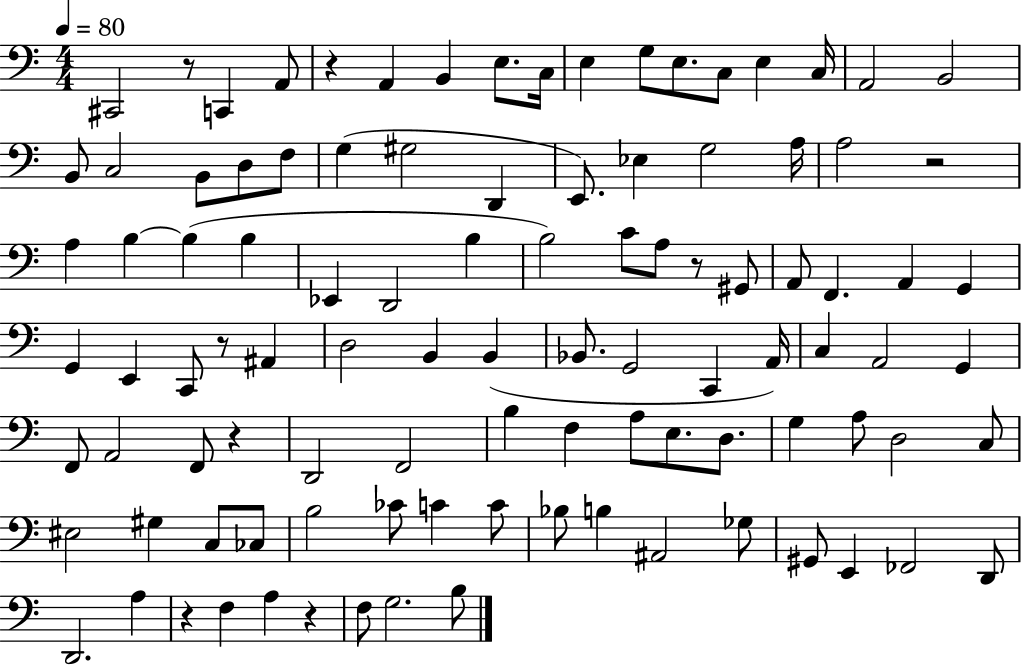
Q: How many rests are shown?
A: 8